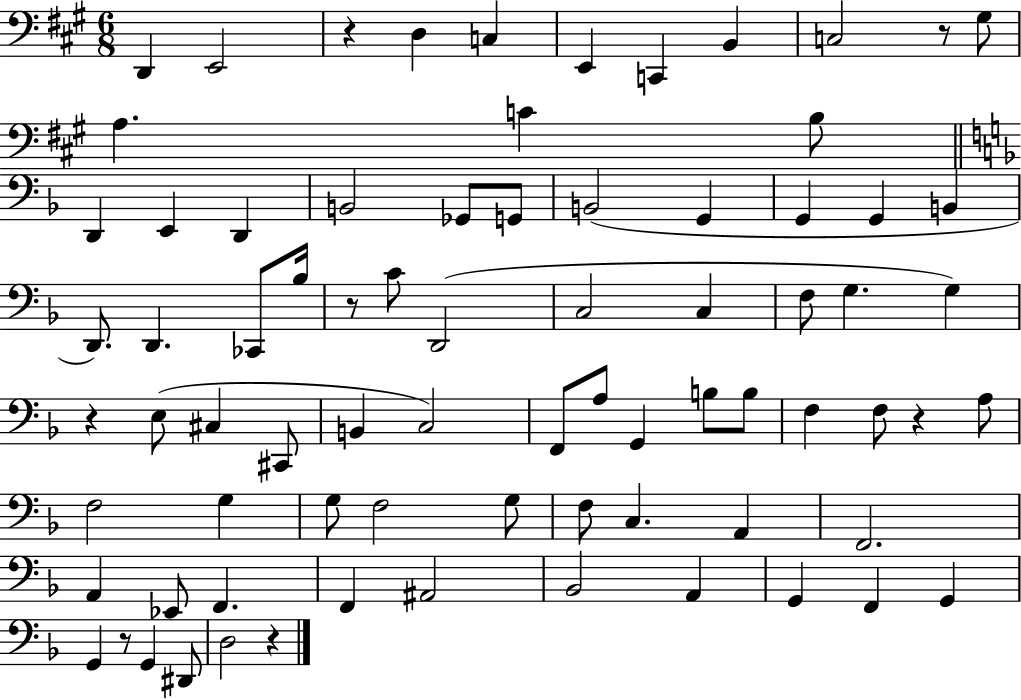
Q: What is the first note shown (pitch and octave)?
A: D2